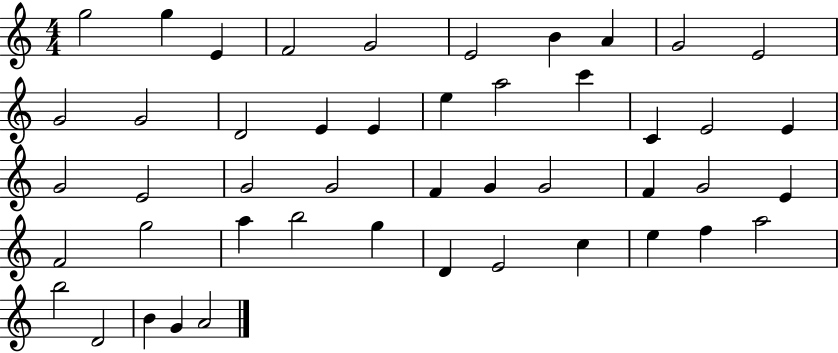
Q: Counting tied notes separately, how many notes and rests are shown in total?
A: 47